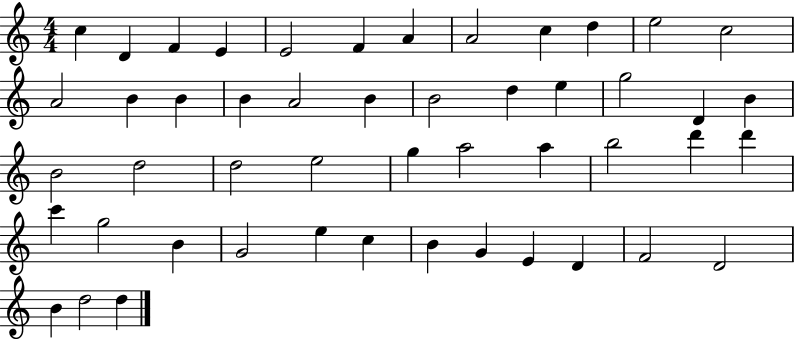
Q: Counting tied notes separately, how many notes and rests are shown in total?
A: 49